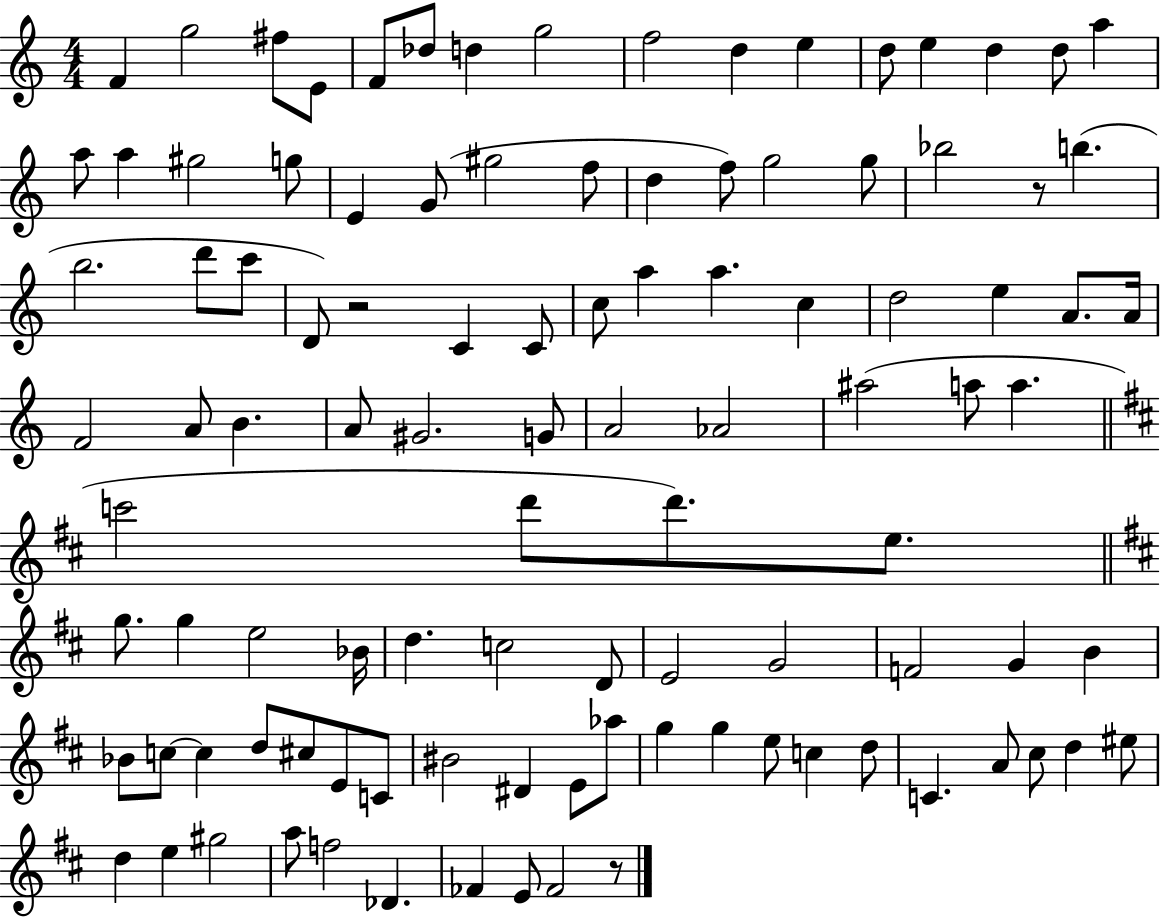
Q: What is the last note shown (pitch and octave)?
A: Fb4